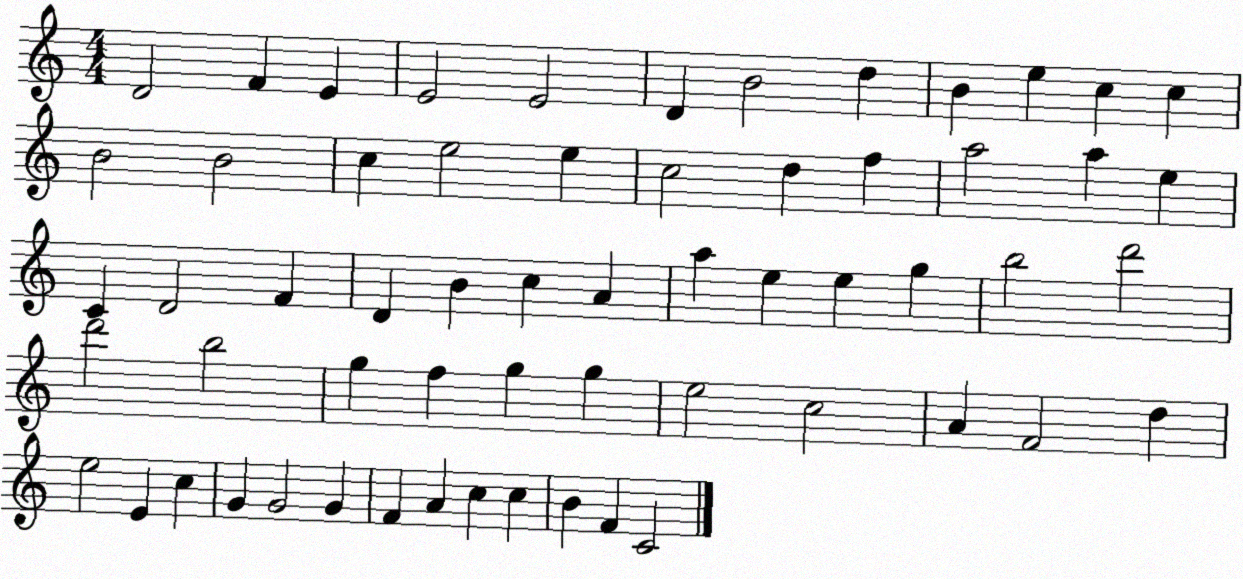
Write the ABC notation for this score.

X:1
T:
M:4/4
L:1/8
K:C
D4 F2 E2 | E4 E4 | D2 B4 d2 | B2 e2 c2 c2 |
B4 B4 | c2 e4 e2 | c4 d2 f2 | a4 a2 e2 |
C2 D4 F2 | D2 B2 c2 A2 | a2 e2 e2 g2 | b4 d'4 |
d'4 b4 | g2 f2 g2 g2 | e4 c4 | A2 F4 d2 |
e4 E2 c2 | G2 G4 G2 | F2 A2 c2 c2 | B2 F2 C4 |]